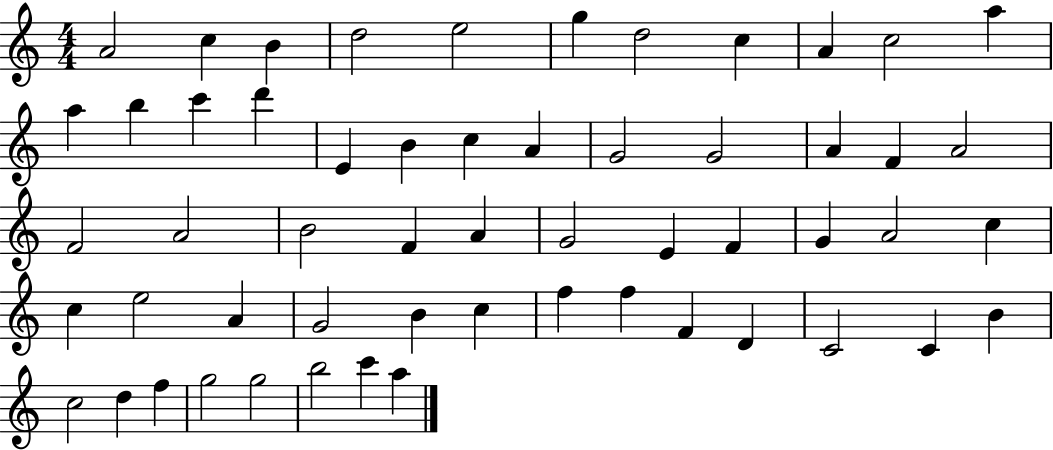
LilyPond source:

{
  \clef treble
  \numericTimeSignature
  \time 4/4
  \key c \major
  a'2 c''4 b'4 | d''2 e''2 | g''4 d''2 c''4 | a'4 c''2 a''4 | \break a''4 b''4 c'''4 d'''4 | e'4 b'4 c''4 a'4 | g'2 g'2 | a'4 f'4 a'2 | \break f'2 a'2 | b'2 f'4 a'4 | g'2 e'4 f'4 | g'4 a'2 c''4 | \break c''4 e''2 a'4 | g'2 b'4 c''4 | f''4 f''4 f'4 d'4 | c'2 c'4 b'4 | \break c''2 d''4 f''4 | g''2 g''2 | b''2 c'''4 a''4 | \bar "|."
}